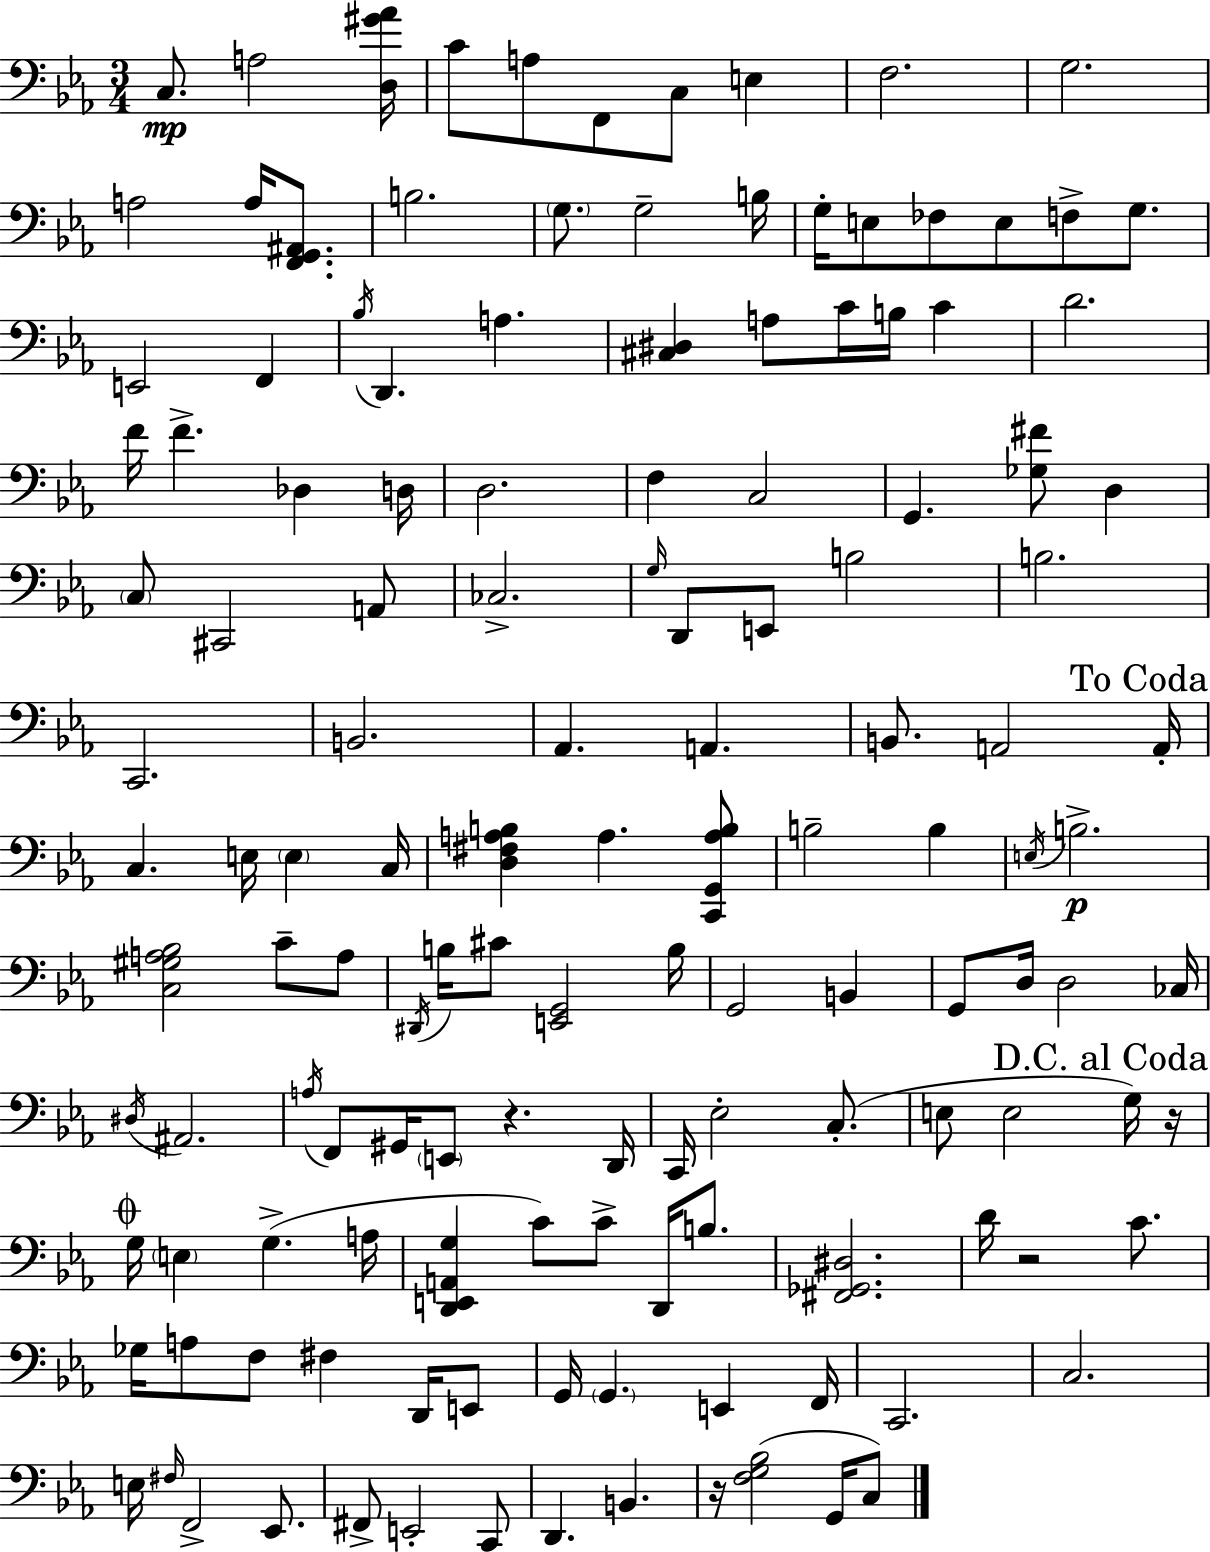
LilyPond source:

{
  \clef bass
  \numericTimeSignature
  \time 3/4
  \key ees \major
  c8.\mp a2 <d gis' aes'>16 | c'8 a8 f,8 c8 e4 | f2. | g2. | \break a2 a16 <f, g, ais,>8. | b2. | \parenthesize g8. g2-- b16 | g16-. e8 fes8 e8 f8-> g8. | \break e,2 f,4 | \acciaccatura { bes16 } d,4. a4. | <cis dis>4 a8 c'16 b16 c'4 | d'2. | \break f'16 f'4.-> des4 d16 | d2. | f4 c2 | g,4. <ges fis'>8 d4 | \break \parenthesize c8 cis,2 a,8 | ces2.-> | \grace { g16 } d,8 e,8 b2 | b2. | \break c,2. | b,2. | aes,4. a,4. | b,8. a,2 a,16-. | \break \once \override Score.RehearsalMark.break-visibility = #begin-of-line-invisible \once \override Score.RehearsalMark.self-alignment-X = #RIGHT \mark "To Coda" c4. e16 \parenthesize e4 c16 | <d fis a b>4 a4. <c, g, a b>8 | b2-- b4 | \acciaccatura { e16 }\p b2.-> | \break <c gis a bes>2 c'8-- a8 | \acciaccatura { dis,16 } b16 cis'8 <e, g,>2 b16 | g,2 b,4 | g,8 d16 d2 ces16 | \break \acciaccatura { dis16 } ais,2. | \acciaccatura { a16 } f,8 gis,16 \parenthesize e,8 r4. d,16 | c,16 ees2-. c8.-.( | e8 e2 g16) r16 | \break \once \override Score.RehearsalMark.break-visibility = #begin-of-line-invisible \once \override Score.RehearsalMark.self-alignment-X = #RIGHT \mark "D.C. al Coda" <>^\markup { \musicglyph "scripts.coda" } g16 \parenthesize e4 g4.->( a16 | <d, e, a, g>4 c'8) c'8-> d,16 b8. | <fis, ges, dis>2. | d'16 r2 c'8. | \break ges16 a8 f8 fis4 d,16 e,8 | g,16 \parenthesize g,4. e,4 f,16 | c,2. | c2. | \break e16 \grace { fis16 } f,2-> ees,8. | fis,8-> e,2-. c,8 | d,4. b,4. | r16 <f g bes>2( g,16 c8) | \break \bar "|."
}